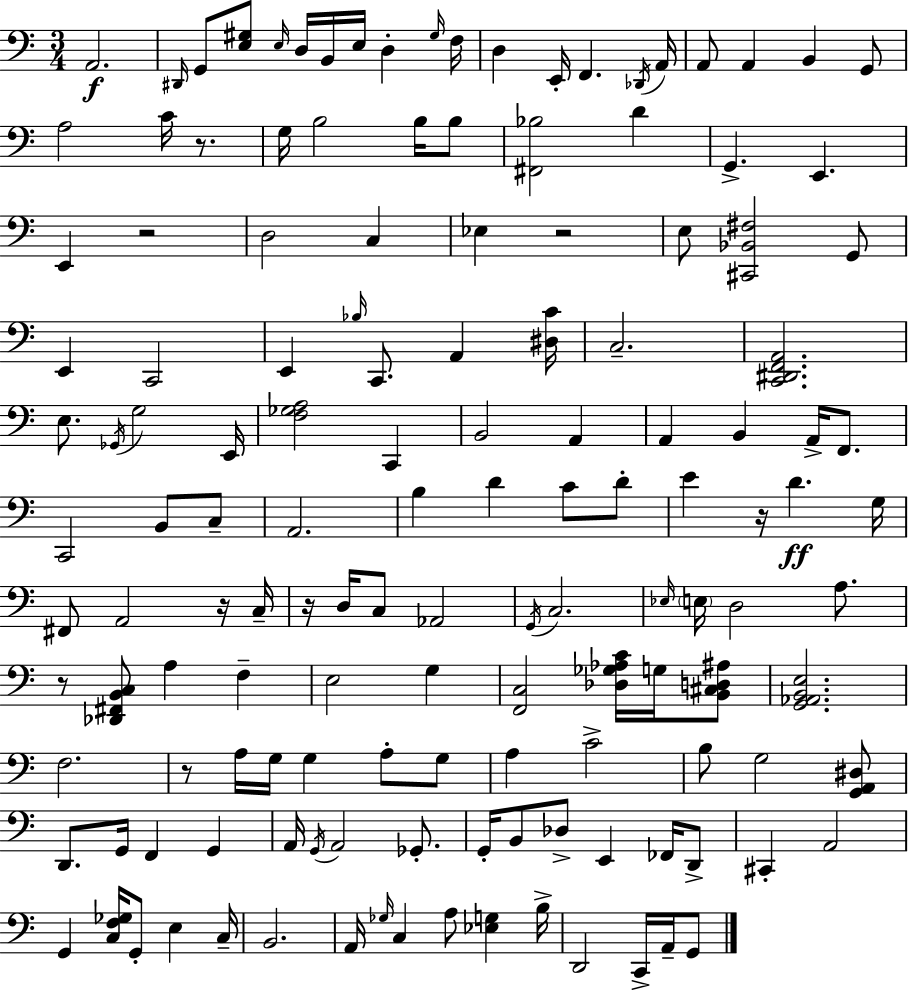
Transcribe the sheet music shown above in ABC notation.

X:1
T:
M:3/4
L:1/8
K:Am clef=bass
!f!A,,6 | {^D,,/2} G,, [E,^G,] {E,/2} =D,/2 B,,/2 E,/2 .=D,2 {^G,/2} F,/2 | D,2 .E,,/2 F,,3 {/_D,,/2} A,,/2 | A,, A,,2 B,,2 G,, |
A,4 C/2 z3/2 | G,/2 B,4 B,/2 B, | [^F,,_B,]4 D2 | !accent!G,,3 E,,3 |
E,,2 z4 | D,4 C,2 | _E,2 z4 | E, [^C,,_B,,^F,]4 G,, |
E,,2 C,,4 | E,,2 {_B,/2} C,,3/2 A,,2 [^D,C]/2 | !tenuto!C,6 | [C,,^D,,F,,A,,]6 |
E,3/2 {/_G,,/2} =G,4 E,,/2 | [F,_G,A,]4 C,,2 | B,,4 A,,2 | A,,2 B,,2 !accent!A,,/2 F,,3/2 |
C,,4 B,, !tenuto!C, | A,,6 | B,2 D2 C .D | E2 z/2 !ff!D3 G,/2 |
^F,, A,,4 z/2 !tenuto!C,/2 | z/2 D,/2 C, _A,,4 | {/G,,/2} C,6 | {_E,/2} =E,/2 D,4 A,3/2 |
z [_D,,^F,,B,,C,] A,2 !tenuto!=F,2 | E,4 G,2 | [F,,C,]4 [_D,_G,_A,C]/2 =G,/2 [B,,^C,=D,^A,] | [G,,_A,,B,,E,]6 |
F,6 | z A,/2 G,/2 G,2 .A, G, | A,2 !accent!C4 | B, G,4 [G,,A,,^D,] |
D,,3/2 G,,/2 F,,2 G,,2 | A,,/2 {/G,,/2} A,,4 ._G,,3/2 | .G,,/2 B,, !accent!_D, E,,2 _F,,/2 !accent!=D,, | .^C,,2 A,,4 |
G,,2 [C,F,_G,]/2 .=G,, E,2 !tenuto!C,/2 | B,,6 | A,,/2 {_G,/2} C,2 A, [_E,=G,]2 !accent!B,/2 | D,,4 !accent!C,,/2 !tenuto!A,,/2 G,, |]